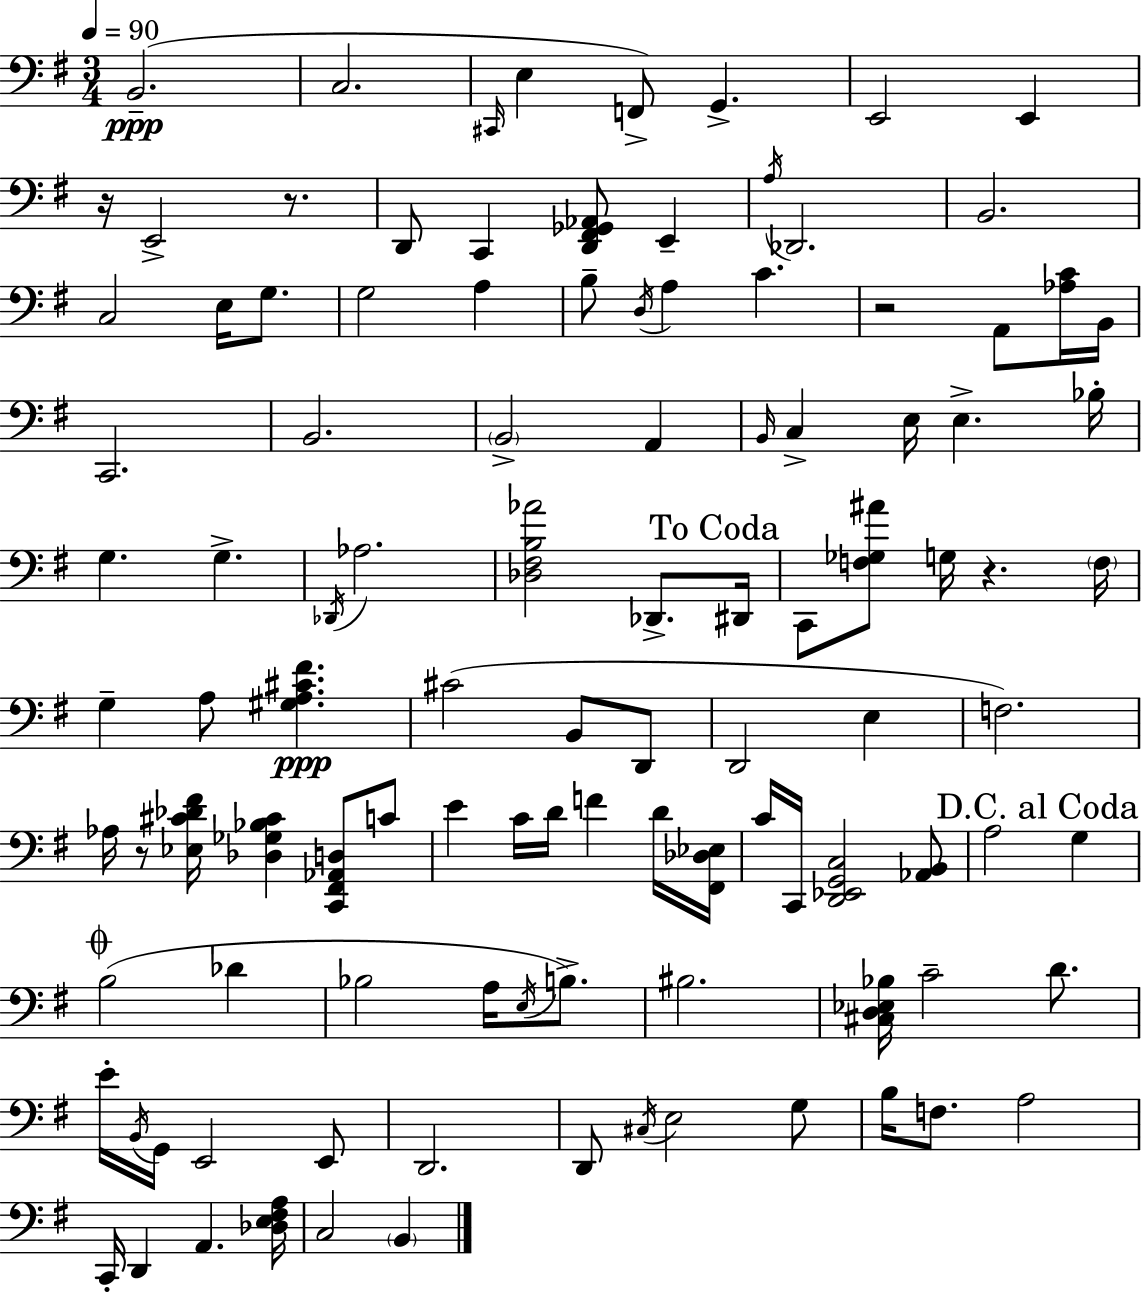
B2/h. C3/h. {C#2/s} E3/q F2/e G2/q. E2/h E2/q R/s E2/h R/e. D2/e C2/q [D2,F#2,Gb2,Ab2]/e E2/q {A3/s} Db2/h. B2/h. C3/h E3/s G3/e. G3/h A3/q B3/e {D3/s} A3/q C4/q. R/h A2/e [Ab3,C4]/s B2/s C2/h. B2/h. B2/h A2/q {B2/s} C3/q E3/s E3/q. Bb3/s G3/q. G3/q. {Db2/s} Ab3/h. [Db3,F#3,B3,Ab4]/h Db2/e. D#2/s C2/e [F3,Gb3,A#4]/e G3/s R/q. F3/s G3/q A3/e [G#3,A3,C#4,F#4]/q. C#4/h B2/e D2/e D2/h E3/q F3/h. Ab3/s R/e [Eb3,C#4,Db4,F#4]/s [Db3,Gb3,Bb3,C#4]/q [C2,F#2,Ab2,D3]/e C4/e E4/q C4/s D4/s F4/q D4/s [F#2,Db3,Eb3]/s C4/s C2/s [D2,Eb2,G2,C3]/h [Ab2,B2]/e A3/h G3/q B3/h Db4/q Bb3/h A3/s {E3/s} B3/e. B#3/h. [C#3,D3,Eb3,Bb3]/s C4/h D4/e. E4/s {B2/s} G2/s E2/h E2/e D2/h. D2/e {C#3/s} E3/h G3/e B3/s F3/e. A3/h C2/s D2/q A2/q. [Db3,E3,F#3,A3]/s C3/h B2/q